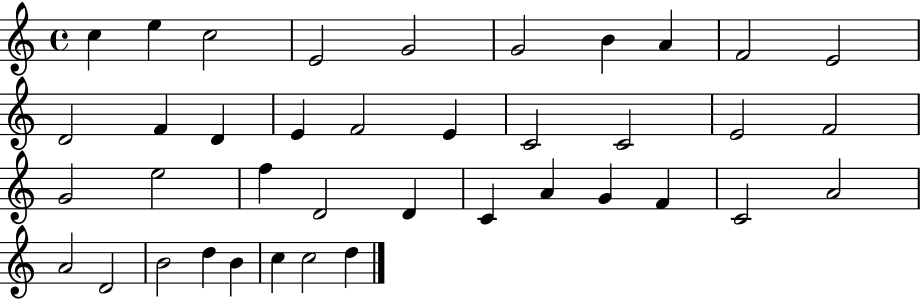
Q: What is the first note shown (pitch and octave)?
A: C5